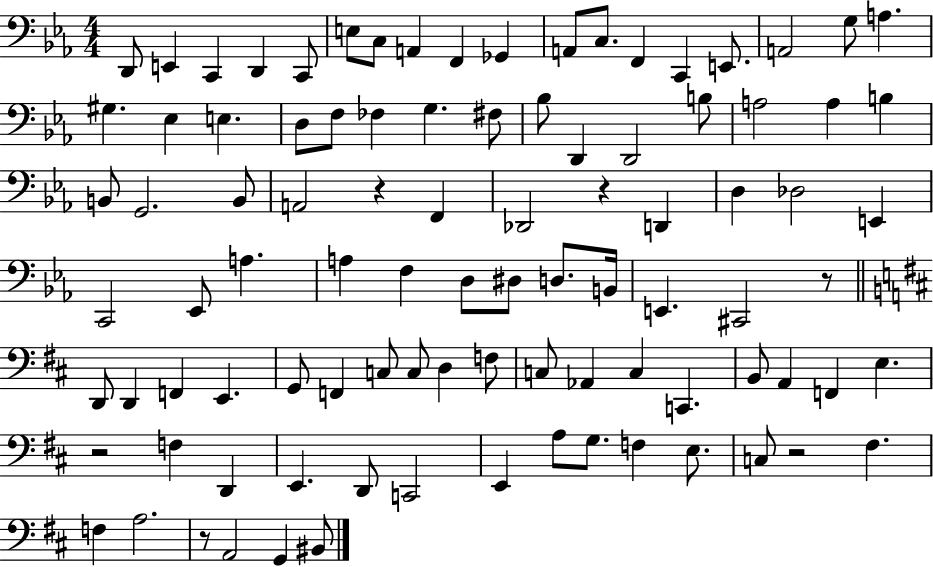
D2/e E2/q C2/q D2/q C2/e E3/e C3/e A2/q F2/q Gb2/q A2/e C3/e. F2/q C2/q E2/e. A2/h G3/e A3/q. G#3/q. Eb3/q E3/q. D3/e F3/e Fb3/q G3/q. F#3/e Bb3/e D2/q D2/h B3/e A3/h A3/q B3/q B2/e G2/h. B2/e A2/h R/q F2/q Db2/h R/q D2/q D3/q Db3/h E2/q C2/h Eb2/e A3/q. A3/q F3/q D3/e D#3/e D3/e. B2/s E2/q. C#2/h R/e D2/e D2/q F2/q E2/q. G2/e F2/q C3/e C3/e D3/q F3/e C3/e Ab2/q C3/q C2/q. B2/e A2/q F2/q E3/q. R/h F3/q D2/q E2/q. D2/e C2/h E2/q A3/e G3/e. F3/q E3/e. C3/e R/h F#3/q. F3/q A3/h. R/e A2/h G2/q B#2/e